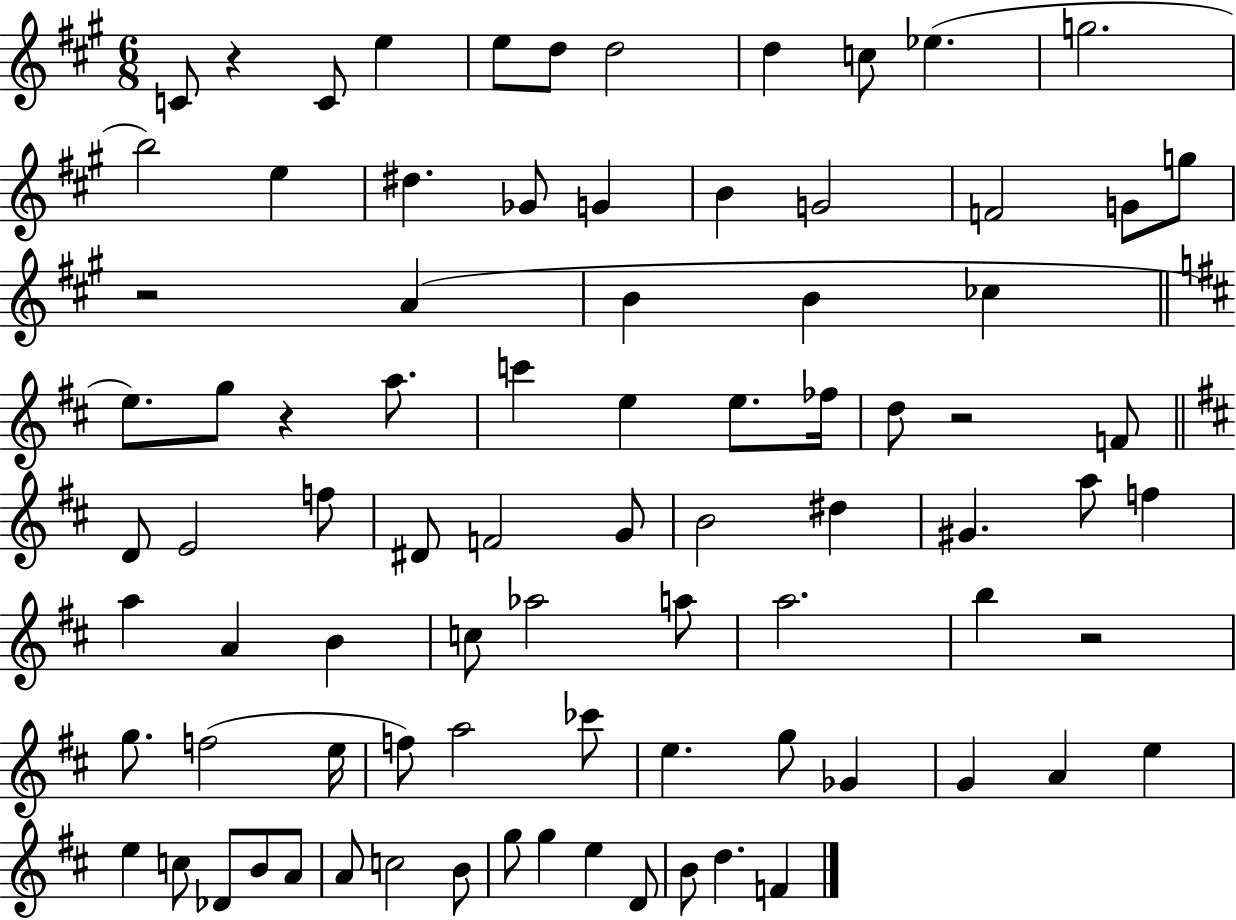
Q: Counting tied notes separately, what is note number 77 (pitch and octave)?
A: B4